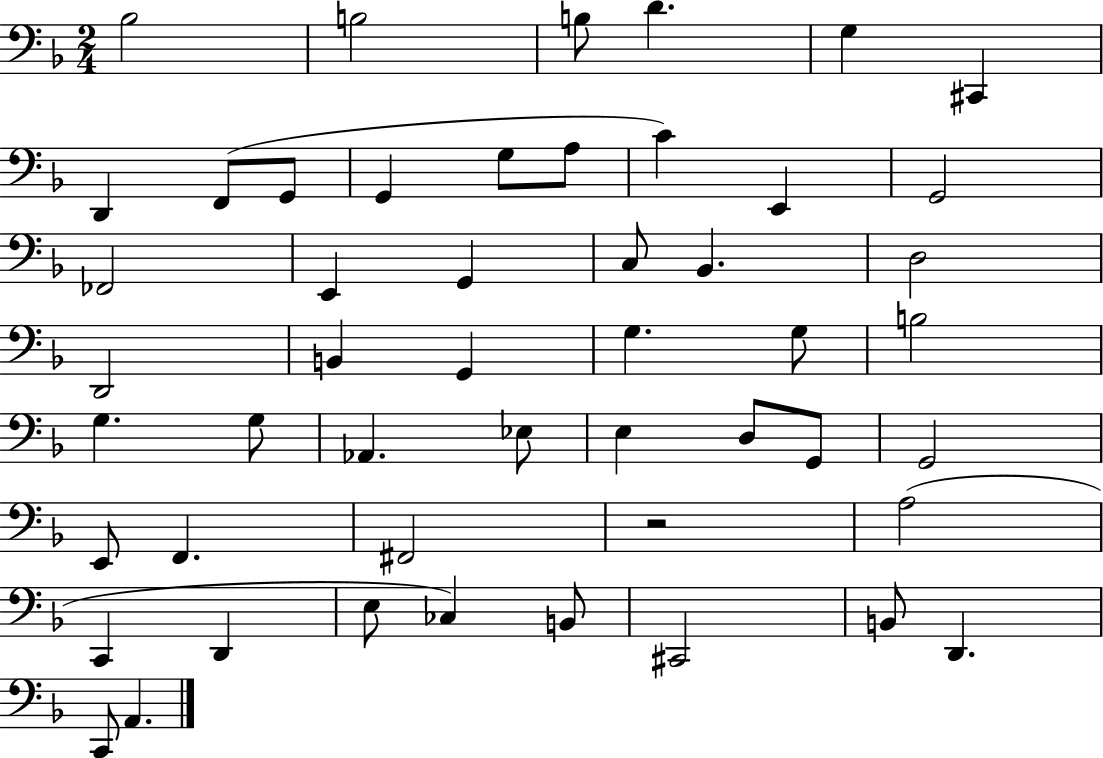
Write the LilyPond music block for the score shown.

{
  \clef bass
  \numericTimeSignature
  \time 2/4
  \key f \major
  bes2 | b2 | b8 d'4. | g4 cis,4 | \break d,4 f,8( g,8 | g,4 g8 a8 | c'4) e,4 | g,2 | \break fes,2 | e,4 g,4 | c8 bes,4. | d2 | \break d,2 | b,4 g,4 | g4. g8 | b2 | \break g4. g8 | aes,4. ees8 | e4 d8 g,8 | g,2 | \break e,8 f,4. | fis,2 | r2 | a2( | \break c,4 d,4 | e8 ces4) b,8 | cis,2 | b,8 d,4. | \break c,8 a,4. | \bar "|."
}